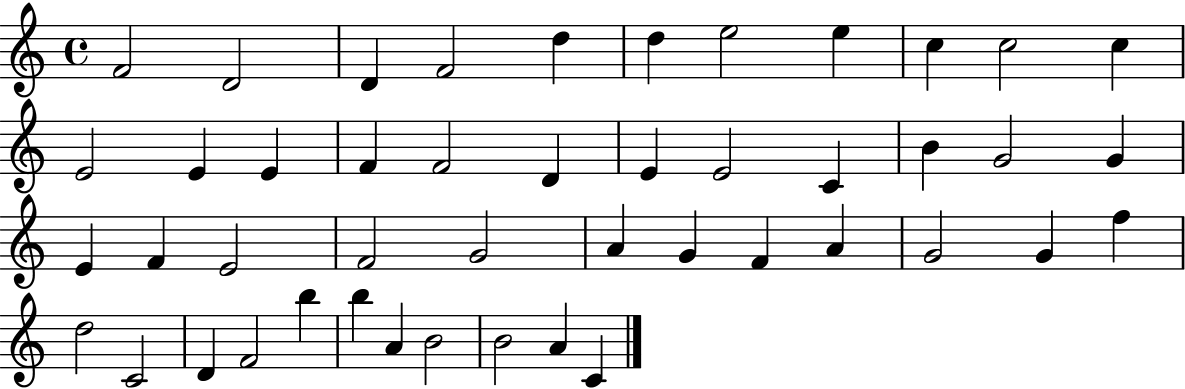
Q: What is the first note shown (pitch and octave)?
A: F4